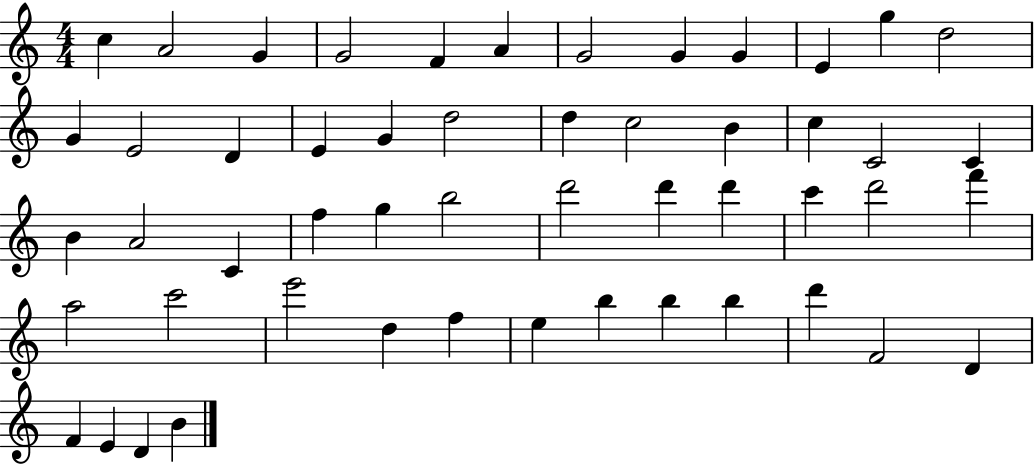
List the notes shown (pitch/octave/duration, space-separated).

C5/q A4/h G4/q G4/h F4/q A4/q G4/h G4/q G4/q E4/q G5/q D5/h G4/q E4/h D4/q E4/q G4/q D5/h D5/q C5/h B4/q C5/q C4/h C4/q B4/q A4/h C4/q F5/q G5/q B5/h D6/h D6/q D6/q C6/q D6/h F6/q A5/h C6/h E6/h D5/q F5/q E5/q B5/q B5/q B5/q D6/q F4/h D4/q F4/q E4/q D4/q B4/q